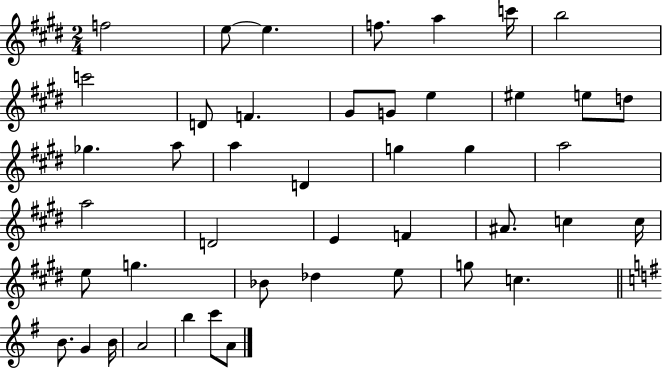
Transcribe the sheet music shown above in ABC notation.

X:1
T:
M:2/4
L:1/8
K:E
=f4 | e- e3 | =f3/2 a2 =c'/2 | b4 |
=c'4 | =D =F3 | G =G e2 | ^e2 =e =d |
_g3 a | a2 =D2 | =g2 =g2 | a4 |
a4 | =D4 | E2 =F2 | ^A3/2 =c2 =c/2 |
e =g3 | _B _d2 e | =g =c3 ||
K:Em
B3/2 G2 B/2 | A4 | b2 c' A |]